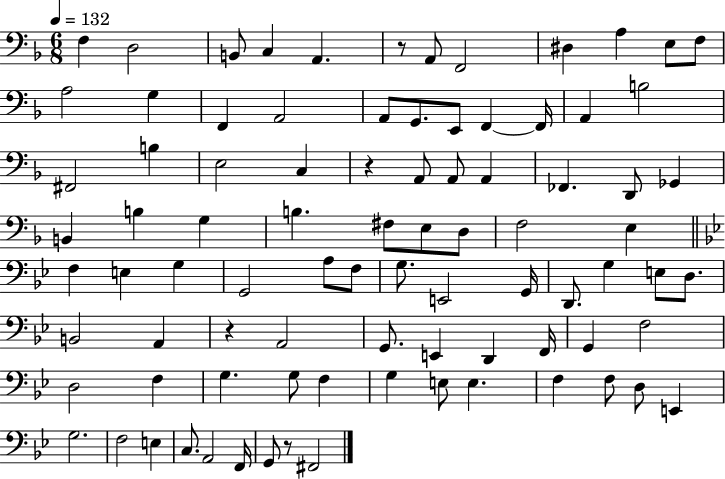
{
  \clef bass
  \numericTimeSignature
  \time 6/8
  \key f \major
  \tempo 4 = 132
  f4 d2 | b,8 c4 a,4. | r8 a,8 f,2 | dis4 a4 e8 f8 | \break a2 g4 | f,4 a,2 | a,8 g,8. e,8 f,4~ f,16 | a,4 b2 | \break fis,2 b4 | e2 c4 | r4 a,8 a,8 a,4 | fes,4. d,8 ges,4 | \break b,4 b4 g4 | b4. fis8 e8 d8 | f2 e4 | \bar "||" \break \key bes \major f4 e4 g4 | g,2 a8 f8 | g8. e,2 g,16 | d,8. g4 e8 d8. | \break b,2 a,4 | r4 a,2 | g,8. e,4 d,4 f,16 | g,4 f2 | \break d2 f4 | g4. g8 f4 | g4 e8 e4. | f4 f8 d8 e,4 | \break g2. | f2 e4 | c8. a,2 f,16 | g,8 r8 fis,2 | \break \bar "|."
}